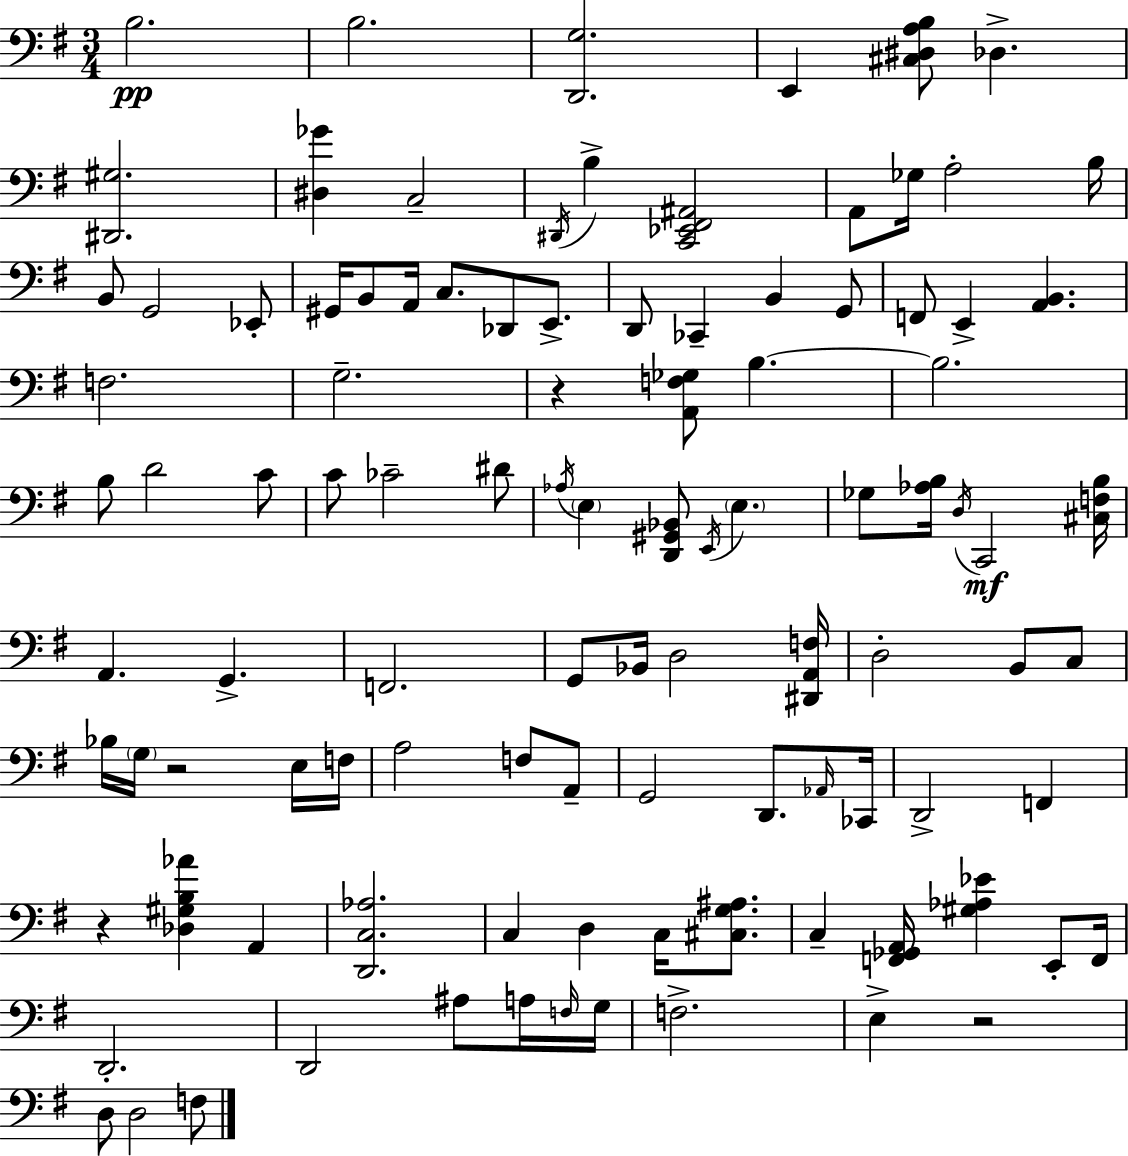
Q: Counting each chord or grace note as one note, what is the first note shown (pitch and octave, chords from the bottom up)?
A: B3